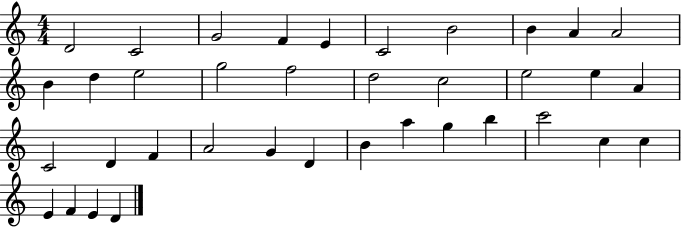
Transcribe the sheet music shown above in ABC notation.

X:1
T:
M:4/4
L:1/8
K:C
D4 C4 | G4 F2 E2 | C4 B4 | B2 A2 A4 |
B2 d2 e4 | g4 f4 | d4 c4 | e4 e2 A2 |
C4 D2 F2 | A4 G2 D2 | B2 a2 g2 b2 | c'4 c2 c2 |
E2 F2 E2 D2 |]